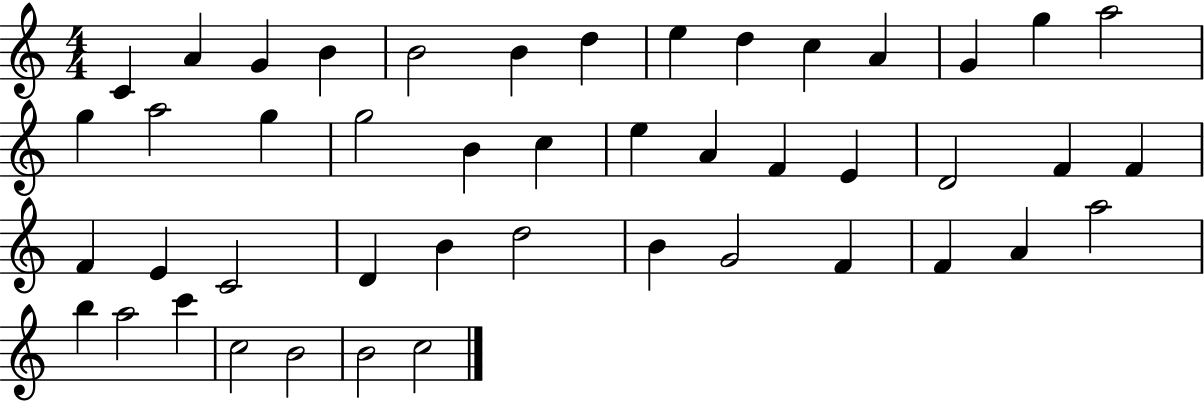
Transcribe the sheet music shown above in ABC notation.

X:1
T:
M:4/4
L:1/8
K:C
C2 A2 G2 B2 | B4 B2 d2 | e2 d2 c2 A2 | G2 g2 a4 |
g2 a4 g2 | g4 B2 c2 | e2 A2 F2 E2 | D4 F2 F2 |
F2 E2 C4 | D2 B2 d4 | B2 G4 F2 | F2 A2 a4 |
b2 a4 c'2 | c4 B4 | B4 c4 |]